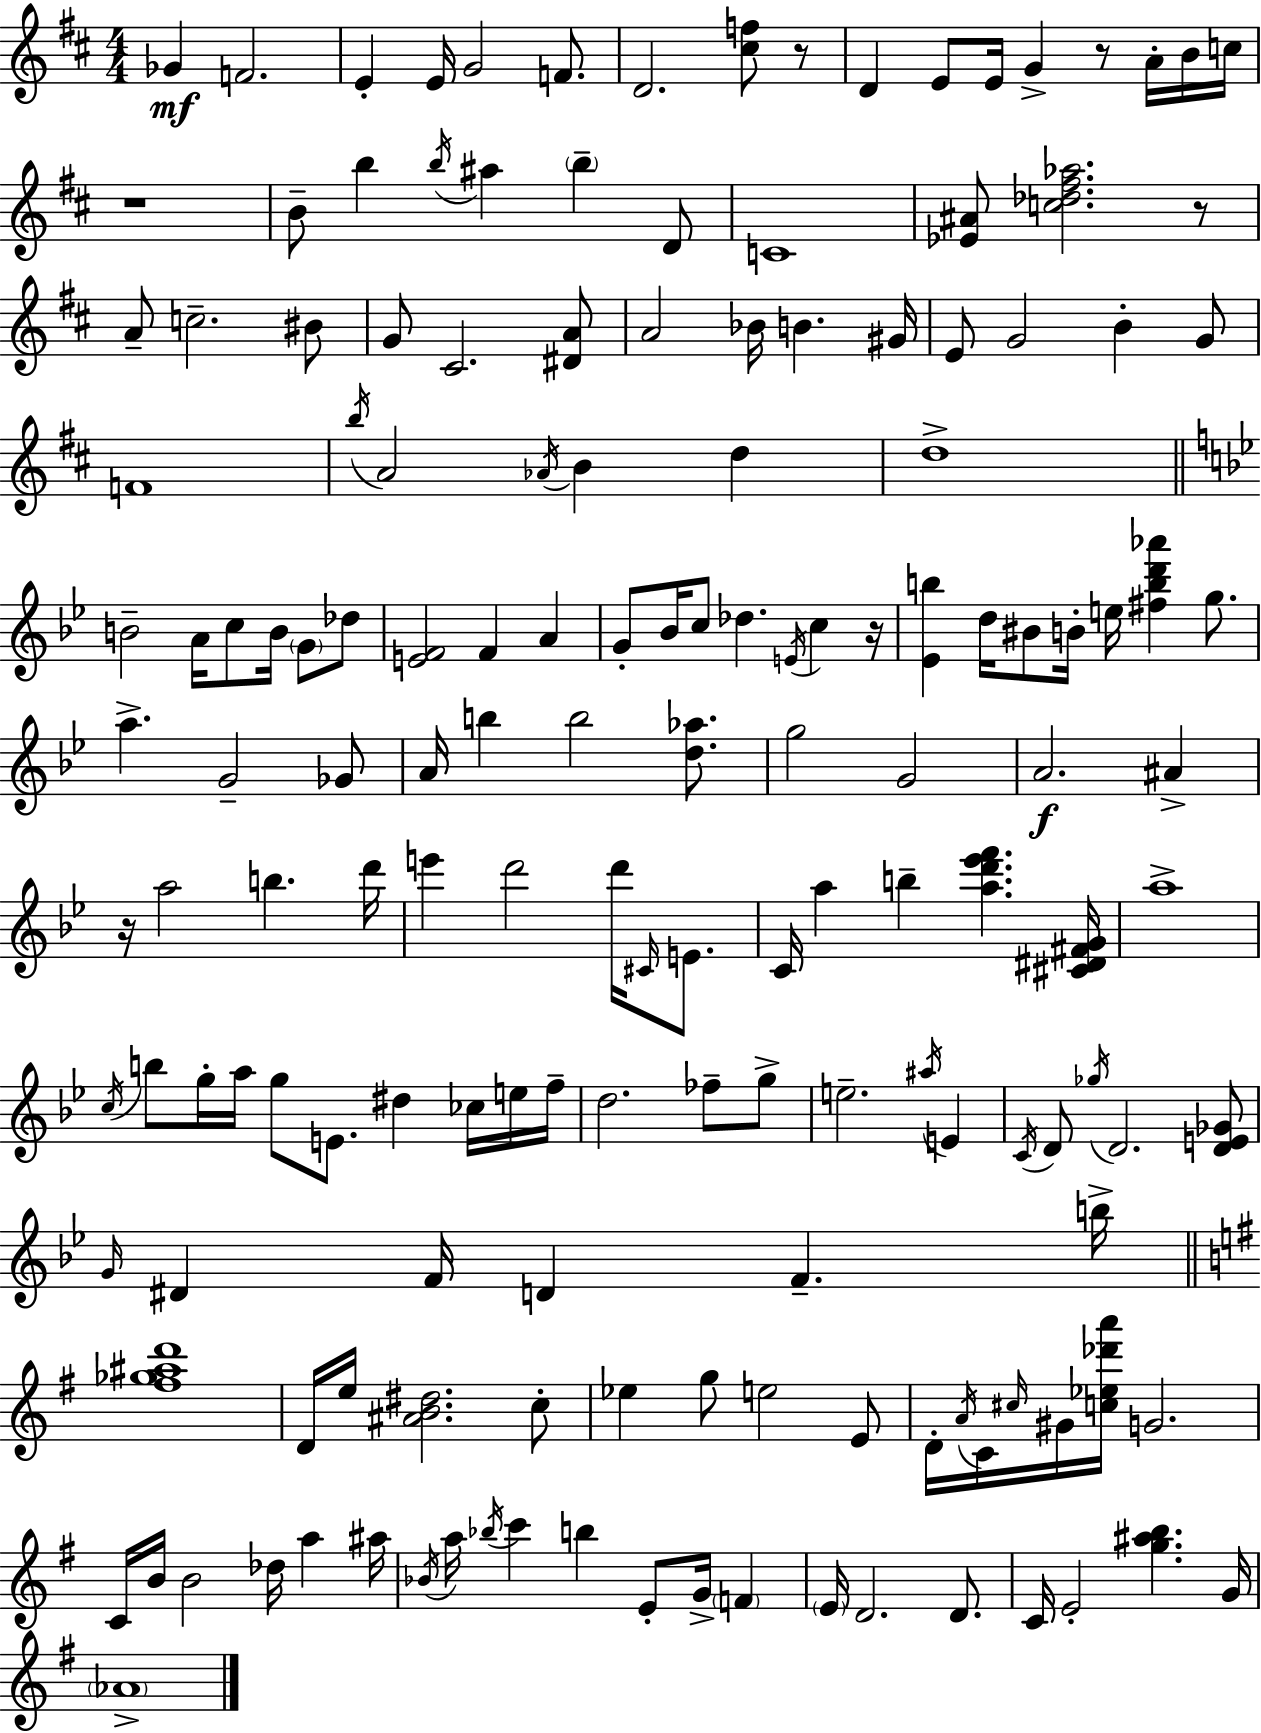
{
  \clef treble
  \numericTimeSignature
  \time 4/4
  \key d \major
  ges'4\mf f'2. | e'4-. e'16 g'2 f'8. | d'2. <cis'' f''>8 r8 | d'4 e'8 e'16 g'4-> r8 a'16-. b'16 c''16 | \break r1 | b'8-- b''4 \acciaccatura { b''16 } ais''4 \parenthesize b''4-- d'8 | c'1 | <ees' ais'>8 <c'' des'' fis'' aes''>2. r8 | \break a'8-- c''2.-- bis'8 | g'8 cis'2. <dis' a'>8 | a'2 bes'16 b'4. gis'16 | e'8 g'2 b'4-. g'8 | \break f'1 | \acciaccatura { b''16 } a'2 \acciaccatura { aes'16 } b'4 d''4 | d''1-> | \bar "||" \break \key g \minor b'2-- a'16 c''8 b'16 \parenthesize g'8 des''8 | <e' f'>2 f'4 a'4 | g'8-. bes'16 c''8 des''4. \acciaccatura { e'16 } c''4 r16 | <ees' b''>4 d''16 bis'8 b'16-. e''16 <fis'' b'' d''' aes'''>4 g''8. | \break a''4.-> g'2-- ges'8 | a'16 b''4 b''2 <d'' aes''>8. | g''2 g'2 | a'2.\f ais'4-> | \break r16 a''2 b''4. d'''16 | e'''4 d'''2 d'''16 \grace { cis'16 } e'8. | c'16 a''4 b''4-- <a'' d''' ees''' f'''>4. <cis' dis' fis' g'>16 | a''1-> | \break \acciaccatura { c''16 } b''8 g''16-. a''16 g''8 e'8. dis''4 ces''16 e''16 f''16-- | d''2. fes''8-- g''8-> | e''2.-- \acciaccatura { ais''16 } e'4 | \acciaccatura { c'16 } d'8 \acciaccatura { ges''16 } d'2. <d' e' ges'>8 | \break \grace { g'16 } dis'4 f'16 d'4 f'4.-- b''16-> | \bar "||" \break \key g \major <fis'' ges'' ais'' d'''>1 | d'16 e''16 <ais' b' dis''>2. c''8-. | ees''4 g''8 e''2 e'8 | d'16-. \acciaccatura { a'16 } c'16 \grace { cis''16 } gis'16 <c'' ees'' des''' a'''>16 g'2. | \break c'16 b'16 b'2 des''16 a''4 ais''16 | \acciaccatura { bes'16 } a''16 \acciaccatura { bes''16 } c'''4 b''4 e'8-. g'16-> \parenthesize f'4 | \parenthesize e'16 d'2. d'8. | c'16 e'2-. <g'' ais'' b''>4. g'16 | \break \parenthesize aes'1-> | \bar "|."
}